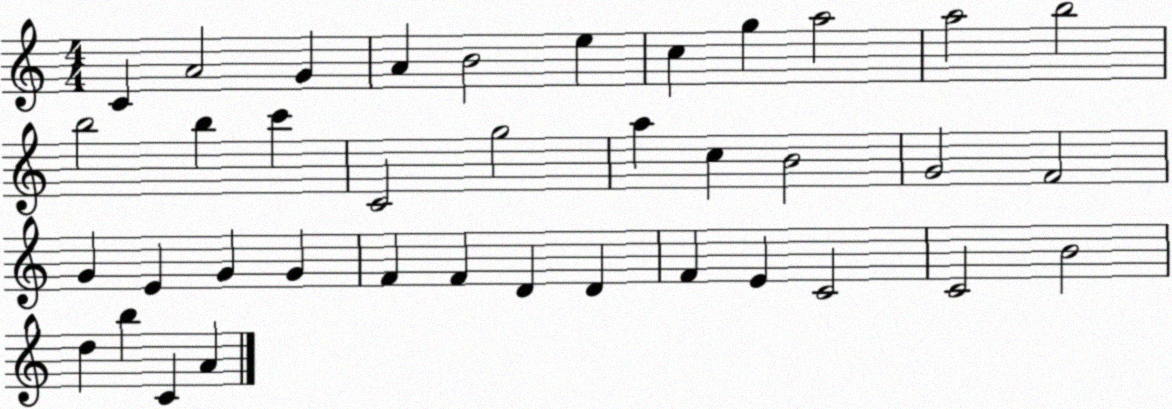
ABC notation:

X:1
T:
M:4/4
L:1/8
K:C
C2 A4 G2 | A2 B4 e2 | c2 g2 a4 | a4 b4 |
b4 b2 c'2 | C4 g4 | a2 c2 B4 | G4 F4 |
G2 E2 G2 G2 | F2 F2 D2 D2 | F2 E2 C4 | C4 B4 |
d2 b2 C2 A2 |]